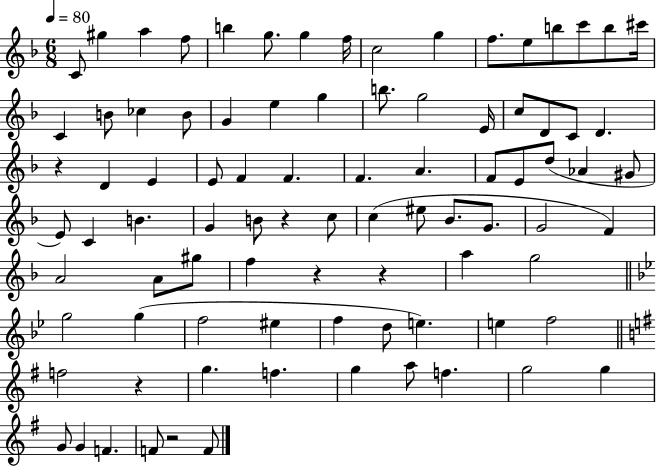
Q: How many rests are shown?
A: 6